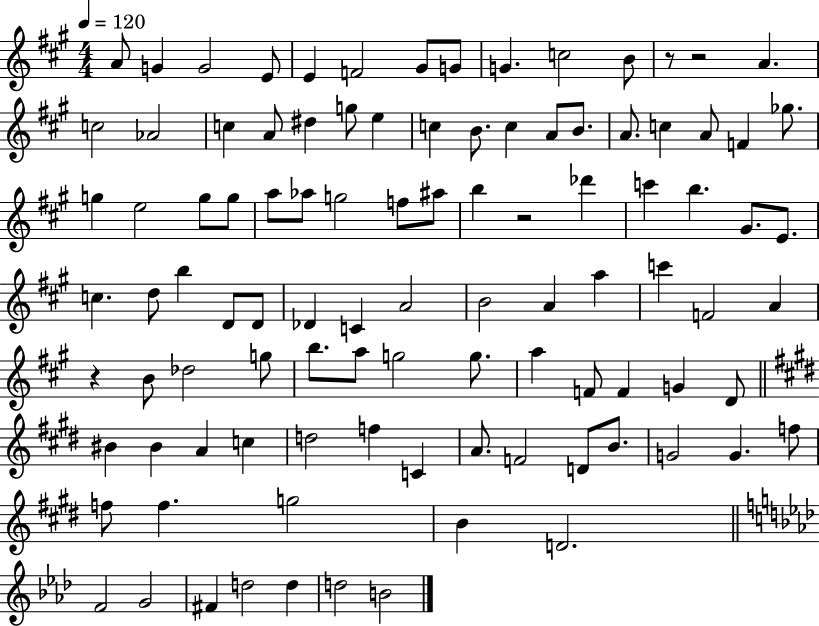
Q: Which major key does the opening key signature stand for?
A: A major